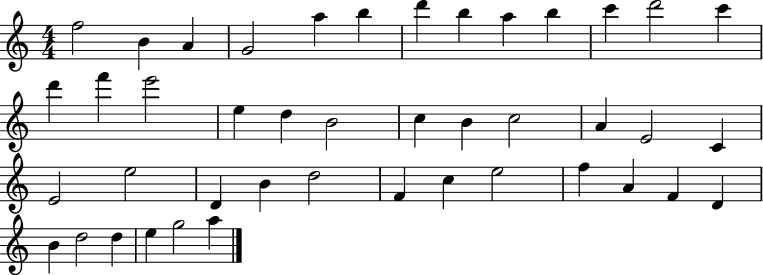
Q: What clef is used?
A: treble